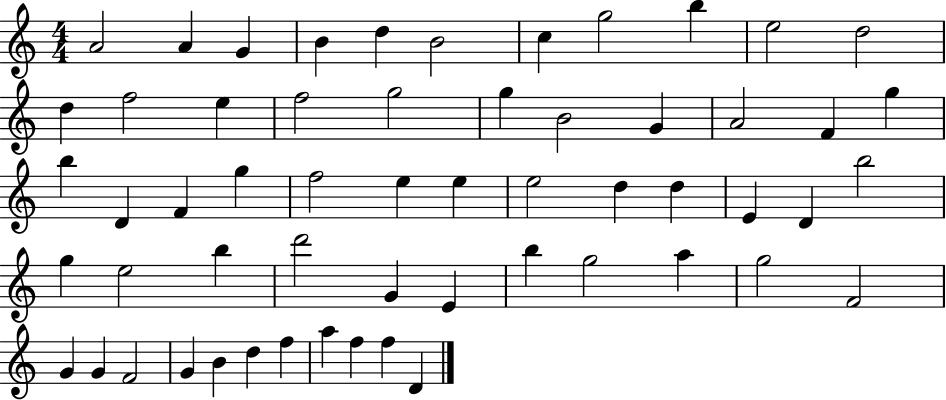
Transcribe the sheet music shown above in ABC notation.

X:1
T:
M:4/4
L:1/8
K:C
A4 A2 G2 | B2 d2 B4 | c2 g4 b2 | e4 d4 |
d2 f4 e2 | f4 g4 | g2 B4 G2 | A4 F2 g2 |
b2 D2 F2 g2 | f4 e2 e2 | e4 d2 d2 | E2 D2 b4 |
g2 e4 b2 | d'4 G2 E2 | b2 g4 a2 | g4 F4 |
G2 G2 F4 | G2 B2 d2 f2 | a2 f2 f2 D2 |]